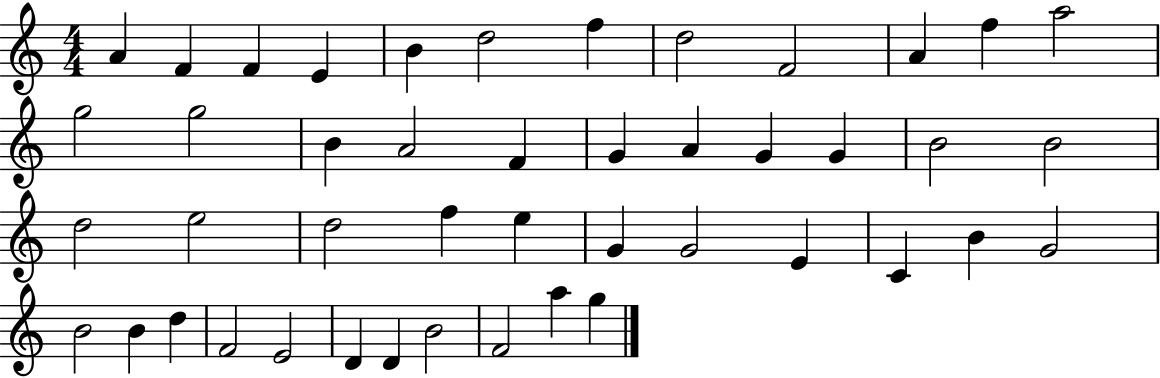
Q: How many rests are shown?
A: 0